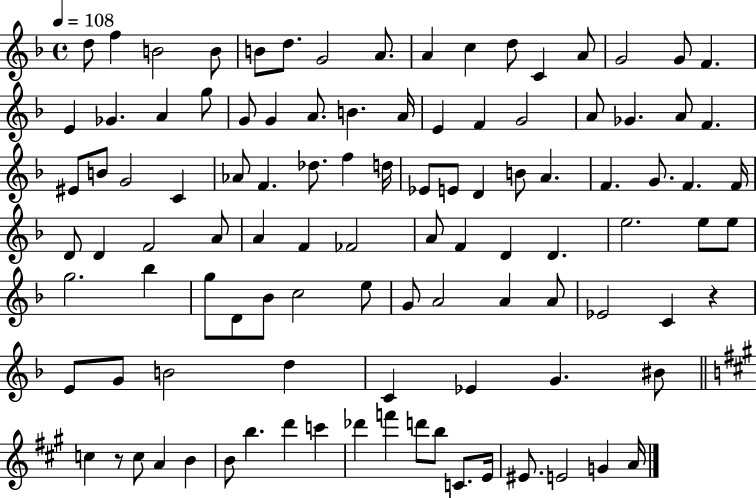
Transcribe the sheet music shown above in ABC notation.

X:1
T:
M:C
L:1/8
Q:1/4=108
K:F
d f2 =B4 =B | =B d3/2 G4 A3/2 | A2 c2 d C2 A | G4 G F3 |
E2 _G3 A2 =g | G G2 A3/2 =B3 A/2 | E2 F2 G4 | A _G3 A F3 |
^E =B G4 C2 | _A F3 _d3/2 f2 =d/2 | _E =E D2 =B A3 | F3 G3/2 F3 F/2 |
D D2 F4 A | A2 F2 _F4 | A F2 D2 D3 | e6 e e |
g6 b2 | g D B c4 e | G A4 A2 A | _E4 C2 z2 |
E G =B4 d2 | C2 _E2 G3 ^B ||
K:A
=c2 z =c A2 B2 | B b3 d'2 =c'2 | _d'2 =f'2 =d' b =C3/2 E/2 | ^E3/2 =E4 =G2 A/2 |]